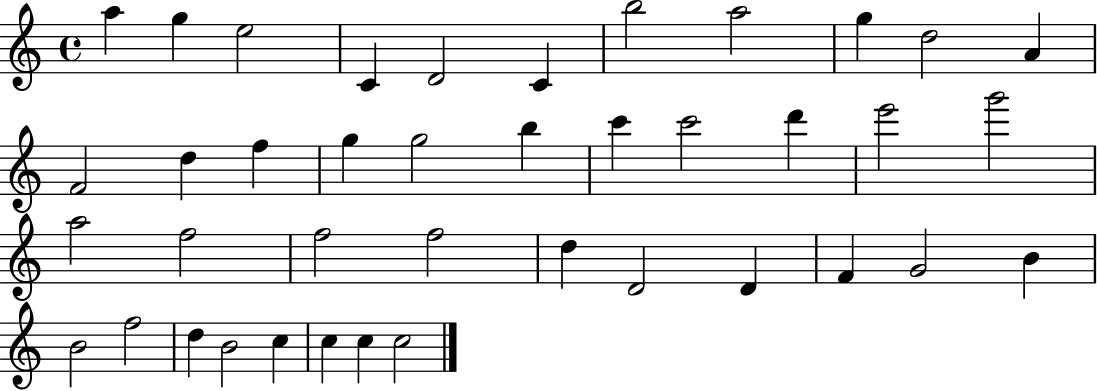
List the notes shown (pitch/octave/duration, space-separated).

A5/q G5/q E5/h C4/q D4/h C4/q B5/h A5/h G5/q D5/h A4/q F4/h D5/q F5/q G5/q G5/h B5/q C6/q C6/h D6/q E6/h G6/h A5/h F5/h F5/h F5/h D5/q D4/h D4/q F4/q G4/h B4/q B4/h F5/h D5/q B4/h C5/q C5/q C5/q C5/h